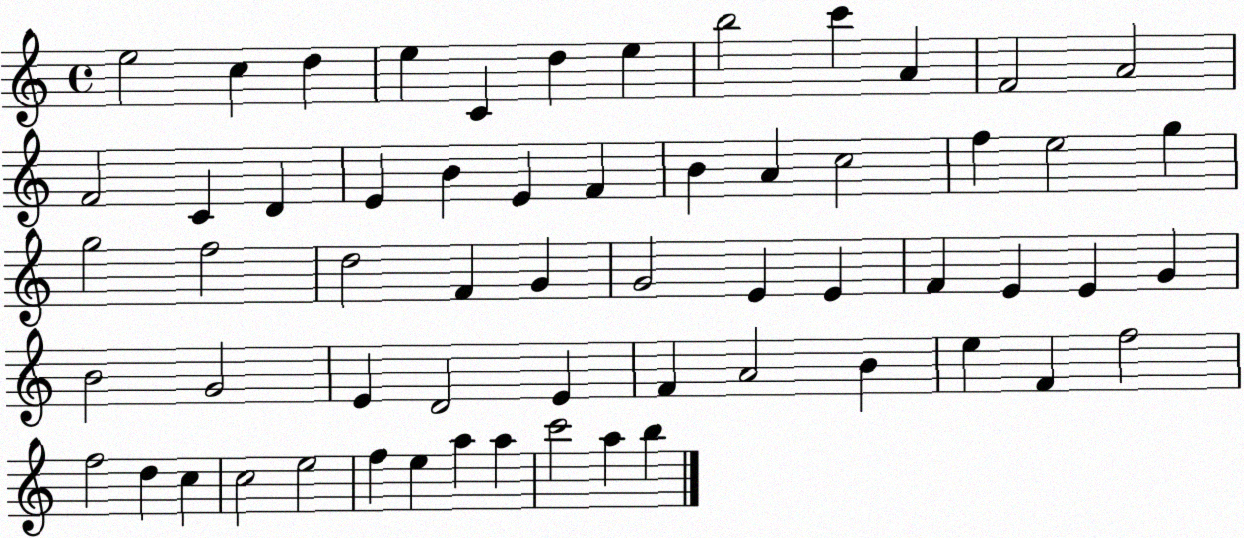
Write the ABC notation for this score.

X:1
T:
M:C
L:1/8
K:C
e4 c2 d2 | e2 C2 d2 e2 | b4 c'2 A2 | F4 A4 |
F4 C2 D2 | E2 B2 E2 F2 | B2 A2 c4 | f2 e4 g2 |
g4 f4 | d4 F2 G2 | G4 E2 E2 | F2 E2 E2 G2 |
B4 G4 | E2 D4 E2 | F2 A4 B2 | e2 F2 f4 |
f4 d2 c2 | c4 e4 | f2 e2 a2 a2 | c'4 a2 b2 |]